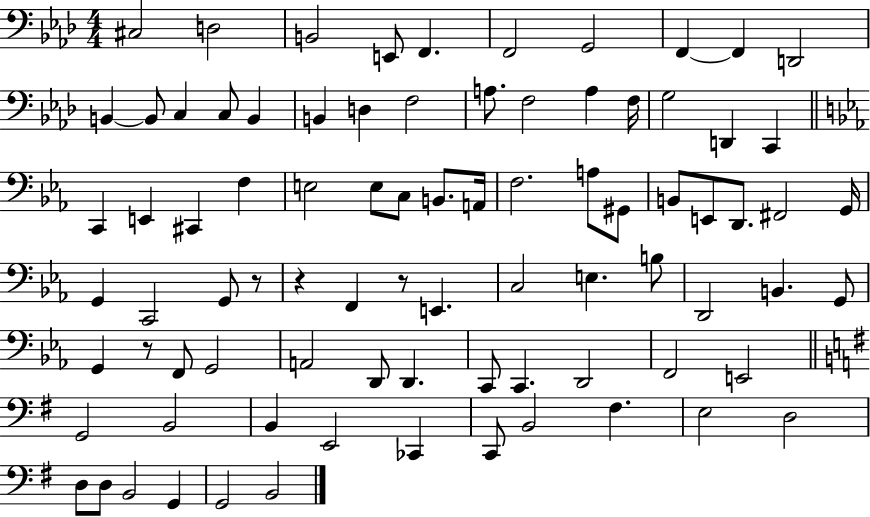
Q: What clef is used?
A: bass